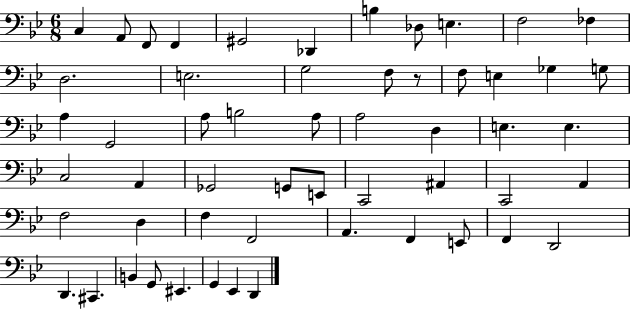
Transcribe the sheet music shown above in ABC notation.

X:1
T:
M:6/8
L:1/8
K:Bb clef=bass
C,2 A,, F,, F,,2 | ^G,,4 _D,,2 | =B,2 _D, =E,3 | F,4 _F,2 |
D,6 | =E,6 | G,4 F, z | F, =E,2 _G,2 =G, |
A,2 G,,4 | A, =B,4 A, | A,4 D,2 | =E,3 =E,3 |
C,4 A,,2 | _G,,4 =G,, =E,, | C,,4 ^A,,2 | C,,4 A,,2 |
F,4 D,2 | F,2 F,,4 | A,,3 F,,2 =E,, | F,,2 D,,4 |
D,,3 ^C,,3 | =B,,2 G,, ^E,,3 | G,,2 E,,2 D,,2 |]